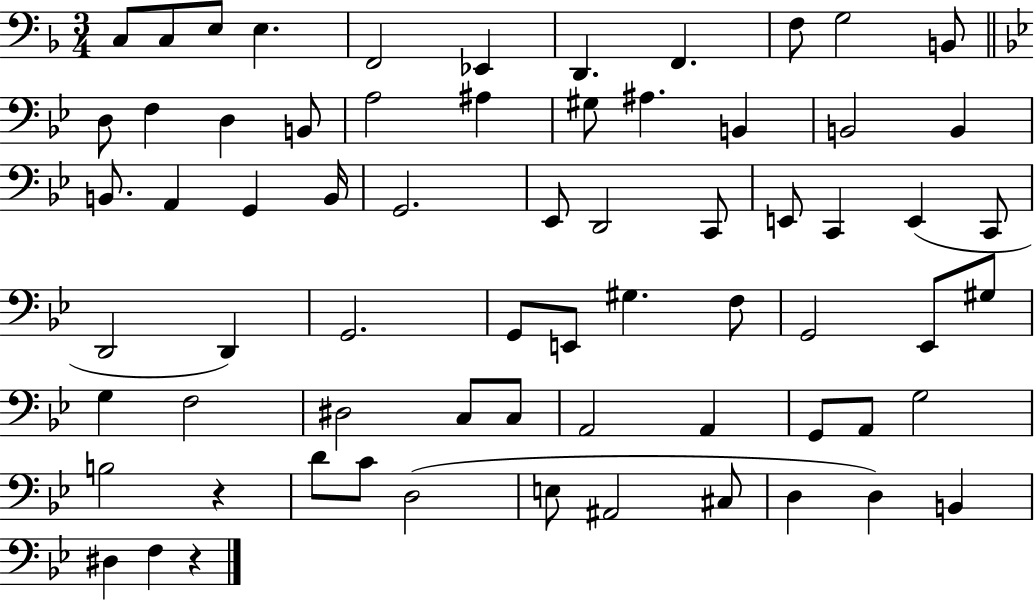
{
  \clef bass
  \numericTimeSignature
  \time 3/4
  \key f \major
  c8 c8 e8 e4. | f,2 ees,4 | d,4. f,4. | f8 g2 b,8 | \break \bar "||" \break \key bes \major d8 f4 d4 b,8 | a2 ais4 | gis8 ais4. b,4 | b,2 b,4 | \break b,8. a,4 g,4 b,16 | g,2. | ees,8 d,2 c,8 | e,8 c,4 e,4( c,8 | \break d,2 d,4) | g,2. | g,8 e,8 gis4. f8 | g,2 ees,8 gis8 | \break g4 f2 | dis2 c8 c8 | a,2 a,4 | g,8 a,8 g2 | \break b2 r4 | d'8 c'8 d2( | e8 ais,2 cis8 | d4 d4) b,4 | \break dis4 f4 r4 | \bar "|."
}